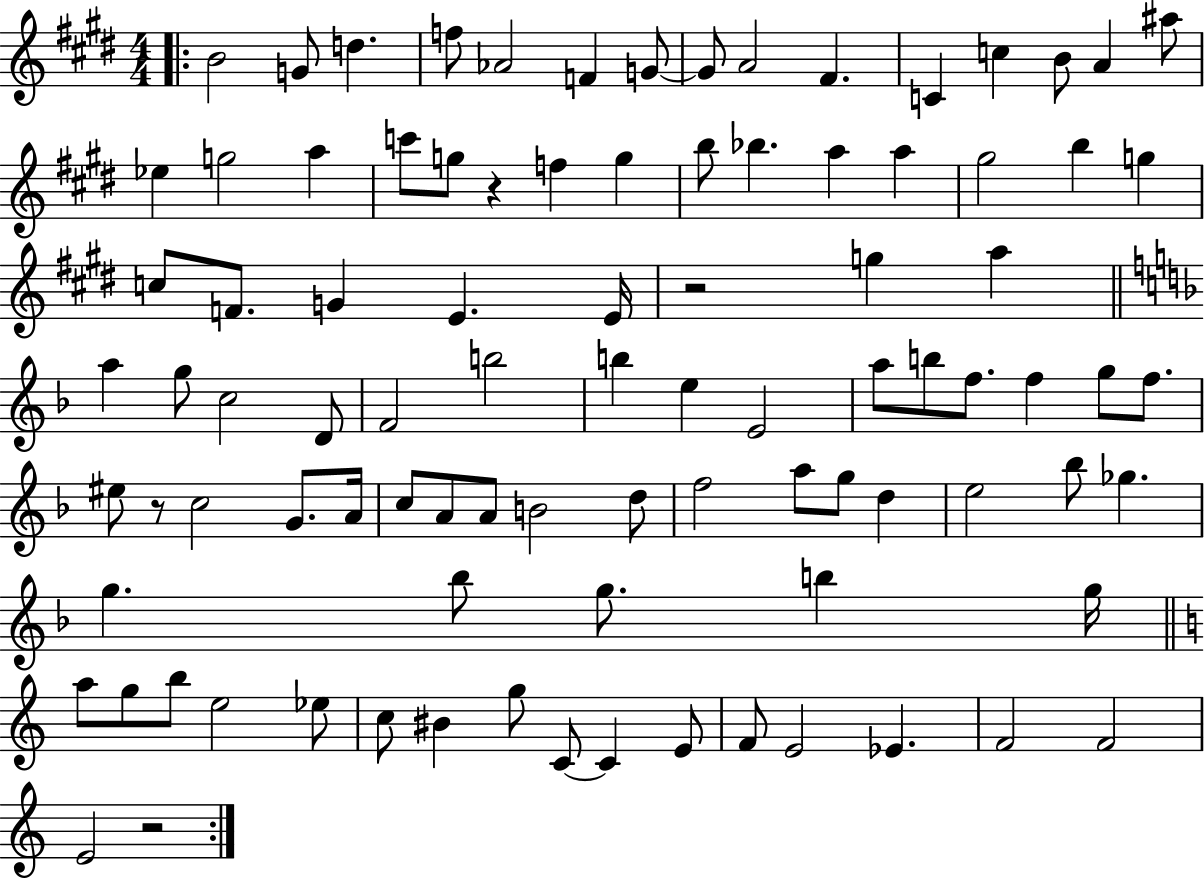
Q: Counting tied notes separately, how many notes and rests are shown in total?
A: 93